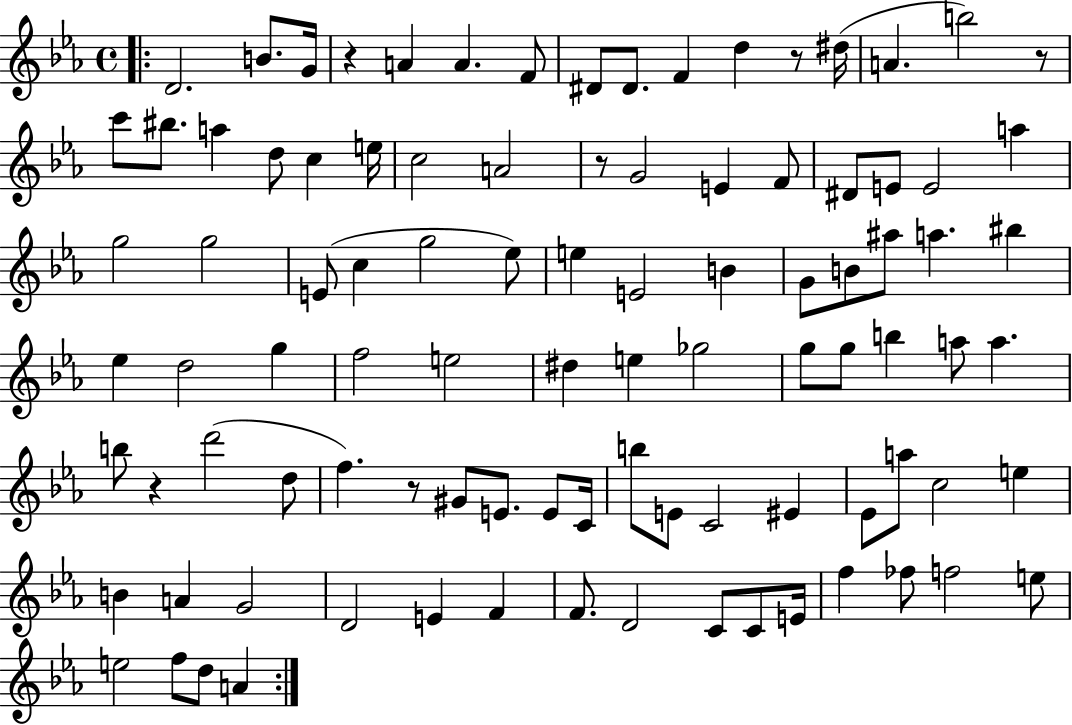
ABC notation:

X:1
T:
M:C
L:1/8
K:Eb
|: D6 =B3/2 G/2 | z2 =A2 =A3 F | ^D ^D3/2 F2 =d2 z (^d/2 | =A3 =b4) z |
c' ^b3/2 =a2 d c2 =e/2 | c4 =A4 | z G4 =E2 F | ^D =E =E4 =a2 |
g4 g4 | (=E c2 g4 _e) | =e2 =E4 =B2 | G =B ^a =a3 ^b2 |
e2 d4 g2 | f4 =e4 | ^d2 =e2 _g4 | g g =b2 =a =a3 |
=b z2 (d'4 d | f3) z ^G =E3/2 =E C/2 | =b =E C4 ^E2 | E =a c4 =e2 |
=B2 =A2 G4 | D4 =E2 F2 | F3/2 D4 C C =E/2 | f2 _f =f4 =e |
=e4 f d =A2 :|